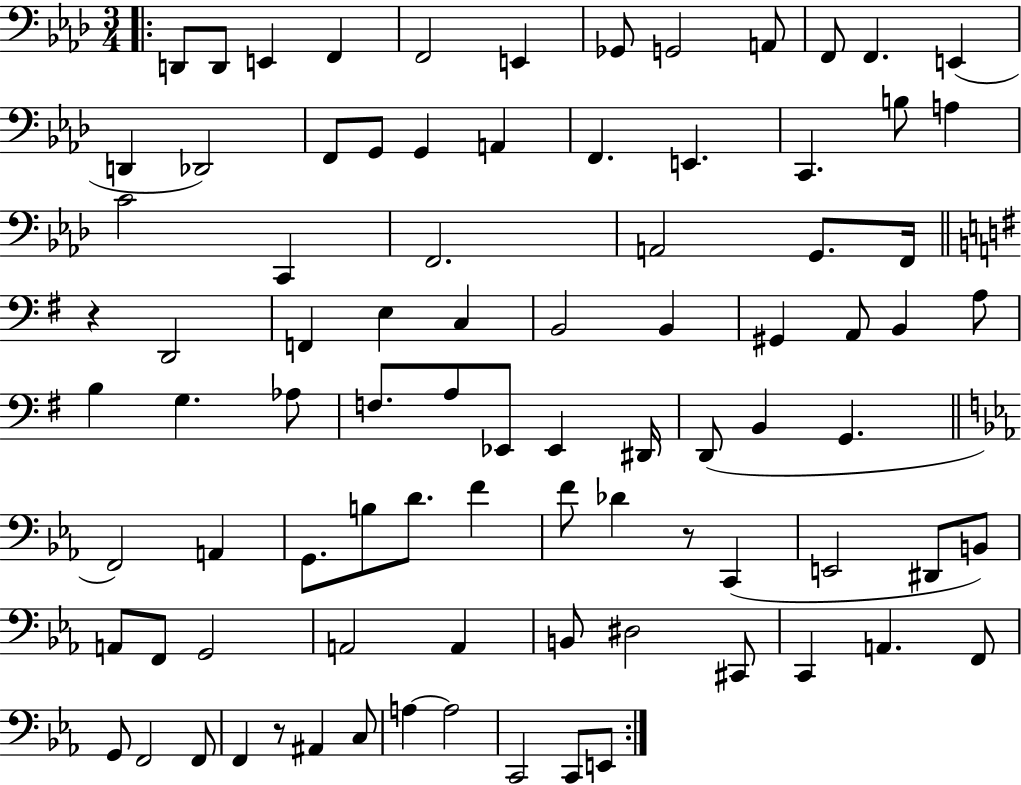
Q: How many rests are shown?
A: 3